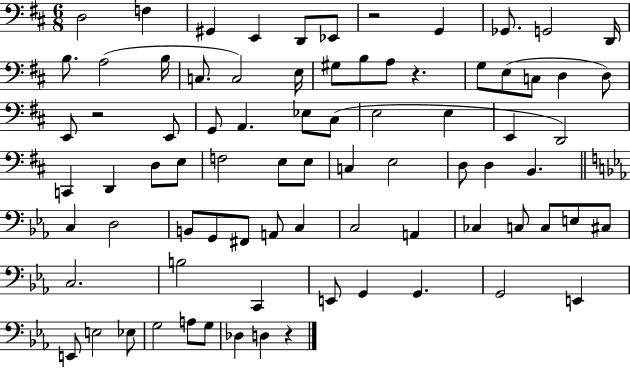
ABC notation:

X:1
T:
M:6/8
L:1/8
K:D clef=bass
D,4 =F,2 | ^G,,2 E,,2 D,, _E,, | z4 G,,2 | _G,,3/2 =G,,4 D,,/2 |
B,3/2 (A,4 B,/2 | =C,3/2 =C,4) E,/2 | ^G, B, A, z3 | G, (E, =C, D,2 D,) |
E,, z4 E,, | G,, A,,3 _E, (C, | E,4 E,2 | E,,2 D,,4) |
=C,,2 D,,2 D, E, | =F,4 E, E, | =C,2 E,4 | D, D,2 B,,3 ||
K:Eb clef=bass
C,2 D,4 | =B,, G,, ^F,, =A,, C,2 | C,4 =A,,2 | _C,2 =C, =C, =E, ^C, |
C,6 | =B,4 C,,2 | =E,, G,,2 G,,3 | G,,4 =E,,2 |
=E,, =E,4 _E, | G,4 =A, G, | _D,2 =D,2 z2 |]